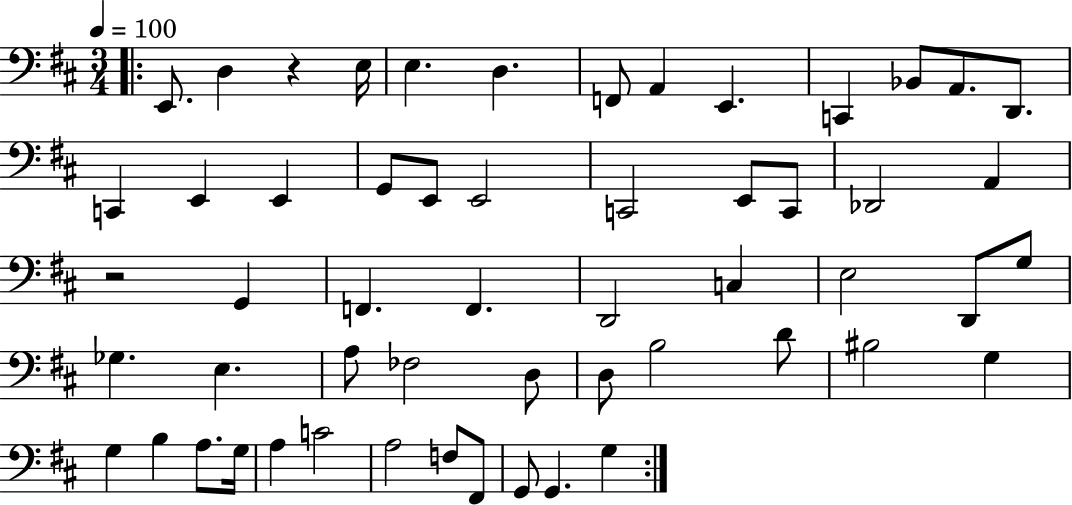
{
  \clef bass
  \numericTimeSignature
  \time 3/4
  \key d \major
  \tempo 4 = 100
  \repeat volta 2 { \bar ".|:" e,8. d4 r4 e16 | e4. d4. | f,8 a,4 e,4. | c,4 bes,8 a,8. d,8. | \break c,4 e,4 e,4 | g,8 e,8 e,2 | c,2 e,8 c,8 | des,2 a,4 | \break r2 g,4 | f,4. f,4. | d,2 c4 | e2 d,8 g8 | \break ges4. e4. | a8 fes2 d8 | d8 b2 d'8 | bis2 g4 | \break g4 b4 a8. g16 | a4 c'2 | a2 f8 fis,8 | g,8 g,4. g4 | \break }
}